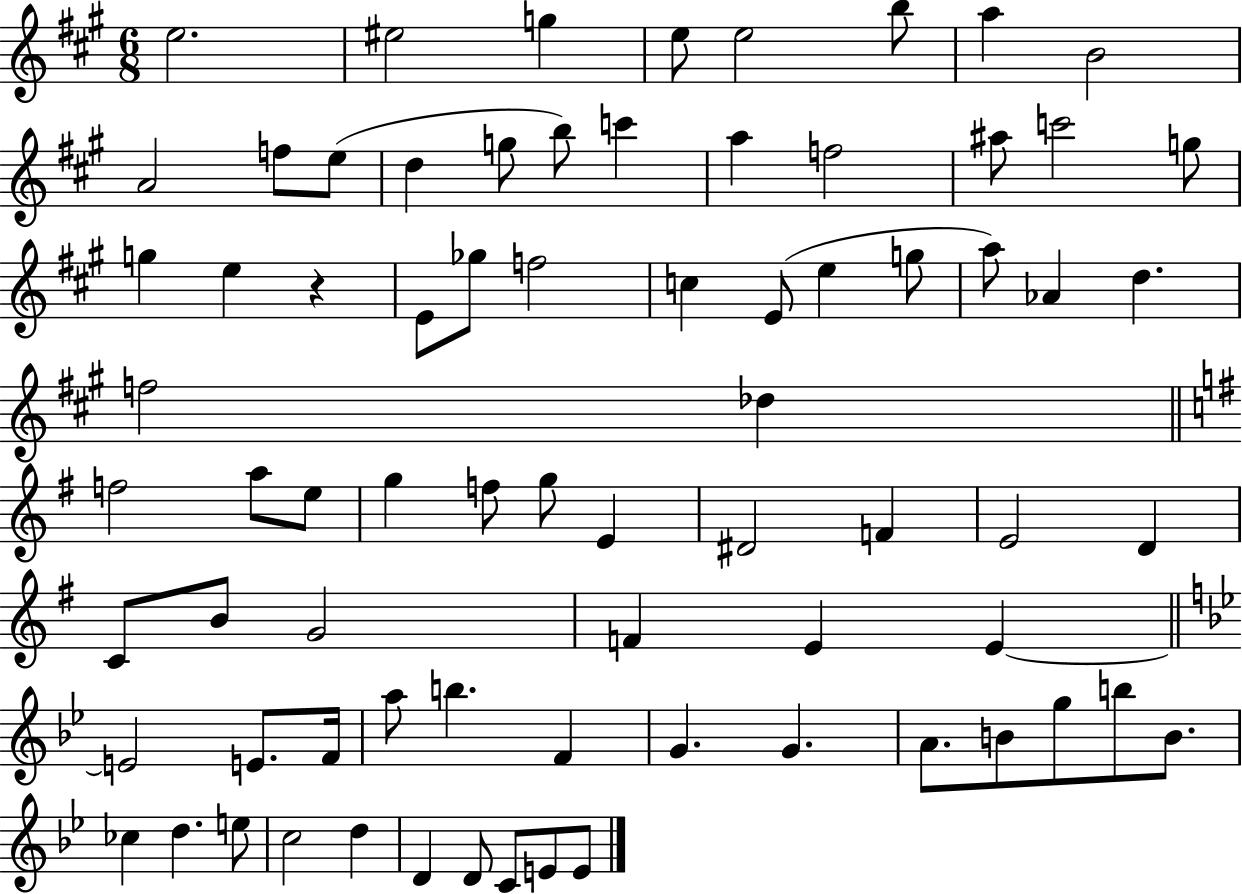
X:1
T:
M:6/8
L:1/8
K:A
e6 | ^e4 =g2 | e e4 b | a2 B4 |
A4 =f (e | d2 =g b) =c'2 | a2 =f4 | ^a =c'4 =g |
=g2 e2 z2 | E _g =f4 | =c2 (E e2 =g | a) _A2 d3 |
=f4 _d2 ||
K:G
=f4 a e | g2 =f g E2 | ^D4 =F2 | E4 D2 |
C B G4 | =F2 E2 E2- ||
K:Gm
=E4 =E3/2 F/2 | a =b3 F2 | G3 G3 | A3/2 =B g =b =B3/2 |
_c2 d3 =e | c4 d2 | D2 D C =E =E |]